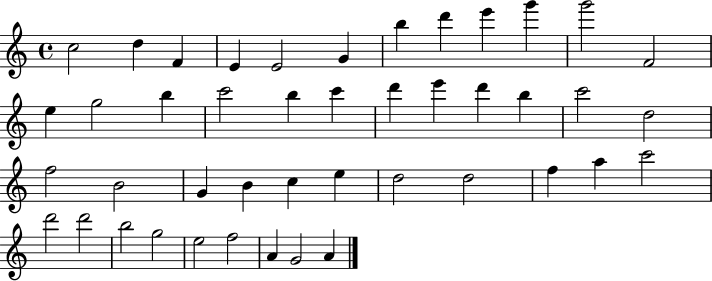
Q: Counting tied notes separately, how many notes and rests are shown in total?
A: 44